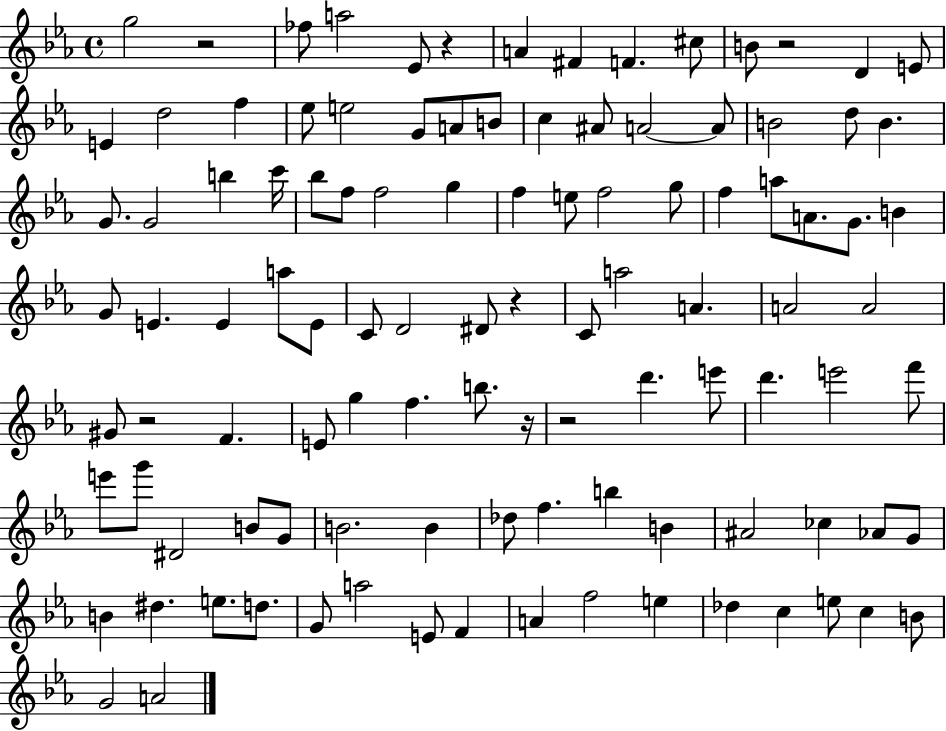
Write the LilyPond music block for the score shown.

{
  \clef treble
  \time 4/4
  \defaultTimeSignature
  \key ees \major
  g''2 r2 | fes''8 a''2 ees'8 r4 | a'4 fis'4 f'4. cis''8 | b'8 r2 d'4 e'8 | \break e'4 d''2 f''4 | ees''8 e''2 g'8 a'8 b'8 | c''4 ais'8 a'2~ a'8 | b'2 d''8 b'4. | \break g'8. g'2 b''4 c'''16 | bes''8 f''8 f''2 g''4 | f''4 e''8 f''2 g''8 | f''4 a''8 a'8. g'8. b'4 | \break g'8 e'4. e'4 a''8 e'8 | c'8 d'2 dis'8 r4 | c'8 a''2 a'4. | a'2 a'2 | \break gis'8 r2 f'4. | e'8 g''4 f''4. b''8. r16 | r2 d'''4. e'''8 | d'''4. e'''2 f'''8 | \break e'''8 g'''8 dis'2 b'8 g'8 | b'2. b'4 | des''8 f''4. b''4 b'4 | ais'2 ces''4 aes'8 g'8 | \break b'4 dis''4. e''8. d''8. | g'8 a''2 e'8 f'4 | a'4 f''2 e''4 | des''4 c''4 e''8 c''4 b'8 | \break g'2 a'2 | \bar "|."
}